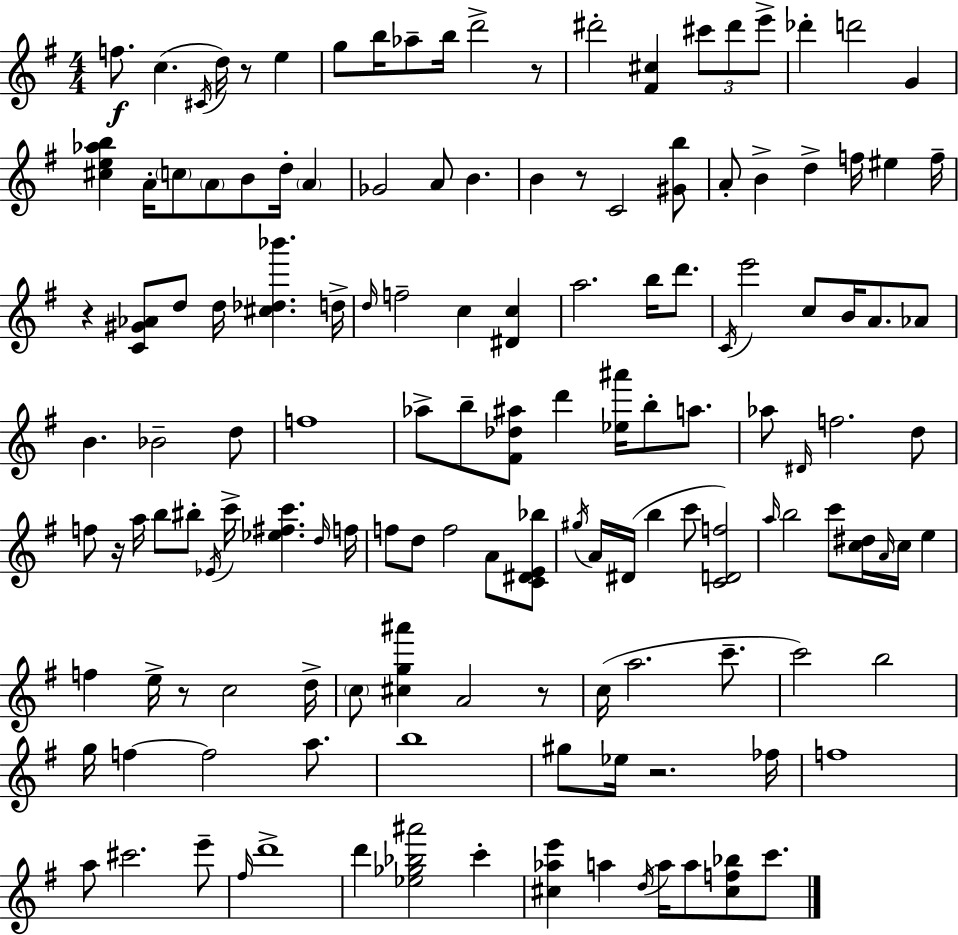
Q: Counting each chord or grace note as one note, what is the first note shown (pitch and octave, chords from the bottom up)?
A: F5